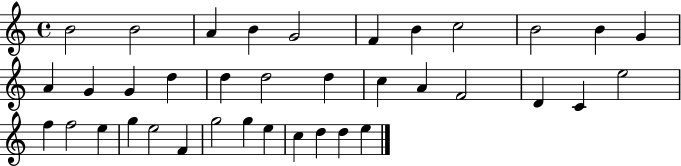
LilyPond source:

{
  \clef treble
  \time 4/4
  \defaultTimeSignature
  \key c \major
  b'2 b'2 | a'4 b'4 g'2 | f'4 b'4 c''2 | b'2 b'4 g'4 | \break a'4 g'4 g'4 d''4 | d''4 d''2 d''4 | c''4 a'4 f'2 | d'4 c'4 e''2 | \break f''4 f''2 e''4 | g''4 e''2 f'4 | g''2 g''4 e''4 | c''4 d''4 d''4 e''4 | \break \bar "|."
}